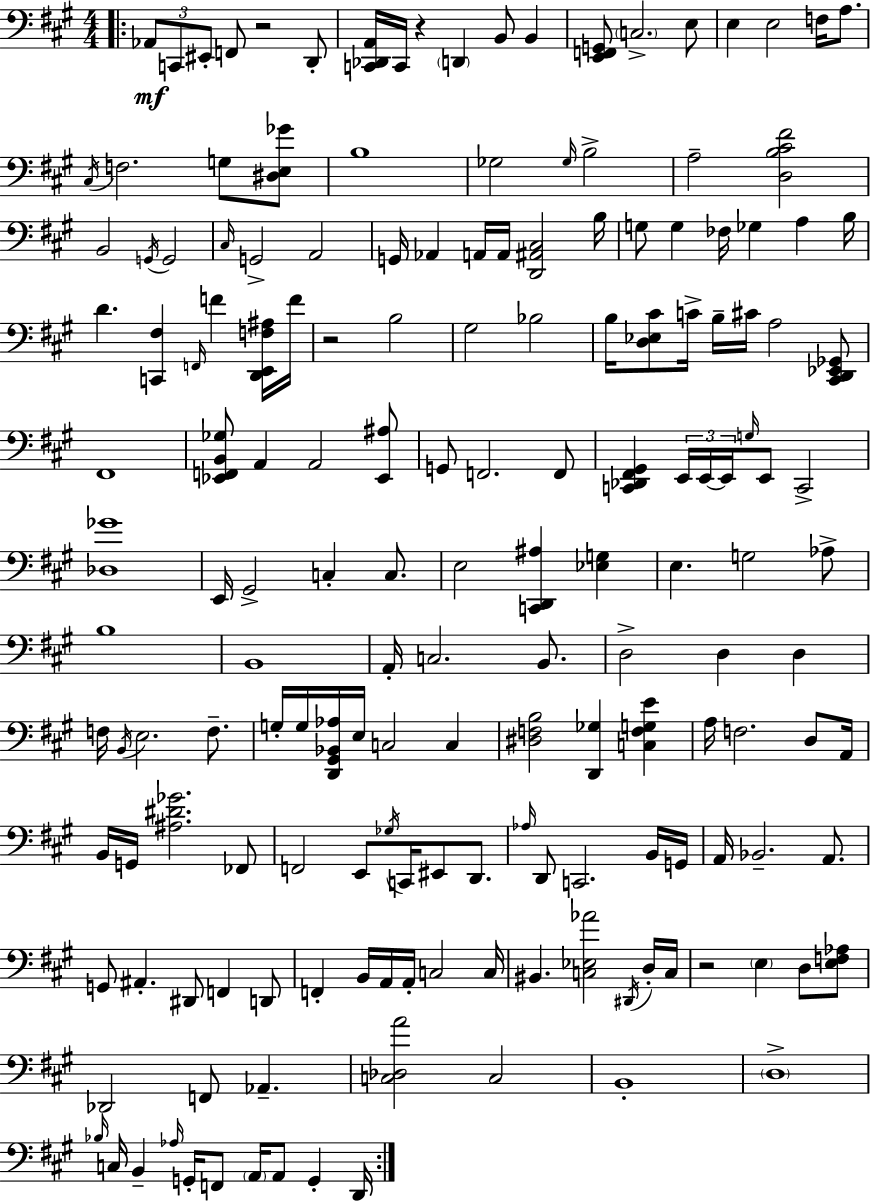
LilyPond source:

{
  \clef bass
  \numericTimeSignature
  \time 4/4
  \key a \major
  \repeat volta 2 { \bar ".|:" \tuplet 3/2 { aes,8\mf c,8 eis,8-. } f,8 r2 d,8-. | <c, des, a,>16 c,16 r4 \parenthesize d,4 b,8 b,4 | <e, f, g,>8 \parenthesize c2.-> e8 | e4 e2 f16 a8. | \break \acciaccatura { cis16 } f2. g8 <dis e ges'>8 | b1 | ges2 \grace { ges16 } b2-> | a2-- <d b cis' fis'>2 | \break b,2 \acciaccatura { g,16 } g,2 | \grace { cis16 } g,2-> a,2 | g,16 aes,4 a,16 a,16 <d, ais, cis>2 b16 | g8 g4 fes16 ges4 a4 b16 | \break d'4. <c, fis>4 \grace { f,16 } f'4 <d, e, f ais>16 f'16 | r2 b2 | gis2 bes2 | b16 <d ees cis'>8 c'16-> b16-- cis'16 a2 <cis, d, ees, ges,>8 | \break fis,1 | <ees, f, b, ges>8 a,4 a,2 <ees, ais>8 | g,8 f,2. f,8 | <c, des, fis, gis,>4 \tuplet 3/2 { e,16 e,16~ e,16 } \grace { g16 } e,8 c,2-> | \break <des ges'>1 | e,16 gis,2-> c4-. c8. | e2 <c, d, ais>4 <ees g>4 | e4. g2 aes8-> | \break b1 | b,1 | a,16-. c2. b,8. | d2-> d4 d4 | \break f16 \acciaccatura { b,16 } e2. f8.-- | g16-. g16 <d, gis, bes, aes>16 e16 c2 c4 | <dis f b>2 <d, ges>4 <c f g e'>4 | a16 f2. d8 a,16 | \break b,16 g,16 <ais dis' ges'>2. fes,8 | f,2 e,8 \acciaccatura { ges16 } c,16 eis,8 d,8. | \grace { aes16 } d,8 c,2. b,16 g,16 | a,16 bes,2.-- a,8. | \break g,8 ais,4.-. dis,8 f,4 d,8 | f,4-. b,16 a,16 a,16-. c2 c16 | bis,4. <c ees aes'>2 \acciaccatura { dis,16 } d16-. c16 | r2 \parenthesize e4 d8 <e f aes>8 | \break des,2 f,8 aes,4.-- | <c des a'>2 c2 | b,1-. | \parenthesize d1-> | \break \grace { bes16 } c16 b,4-- \grace { aes16 } g,16-. f,8 \parenthesize a,16 a,8 g,4-. d,16 | }
}